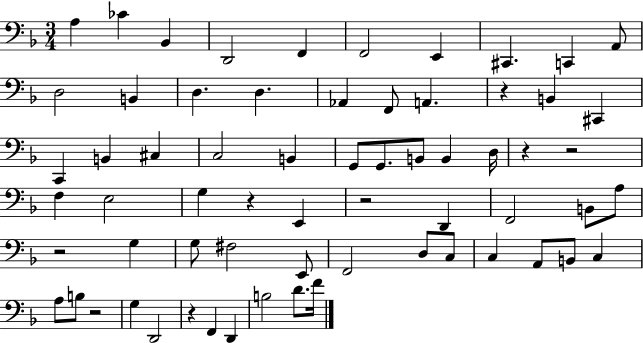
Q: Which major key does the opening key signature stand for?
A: F major